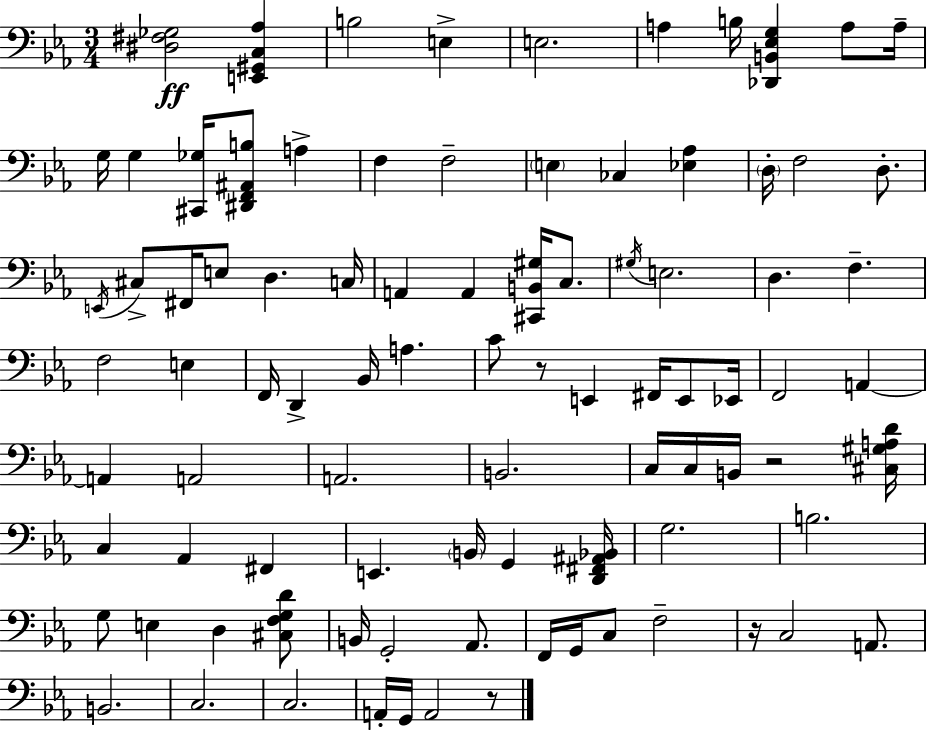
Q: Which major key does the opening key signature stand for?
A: Eb major